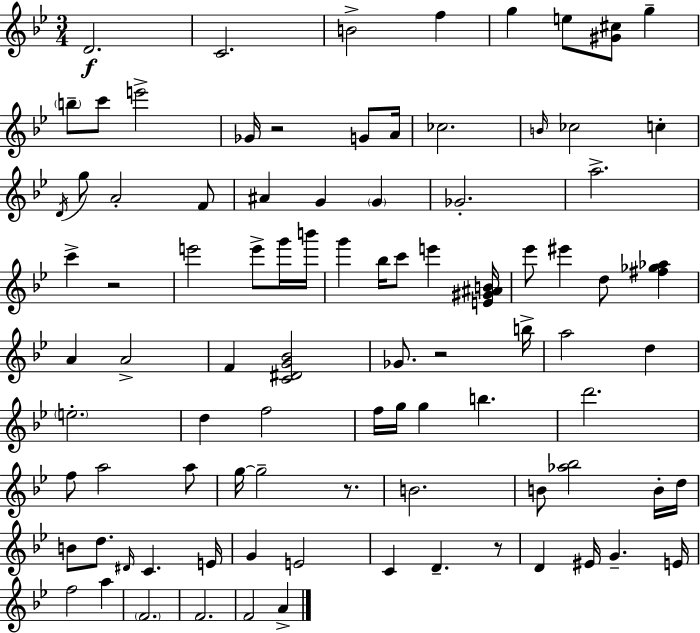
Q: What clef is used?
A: treble